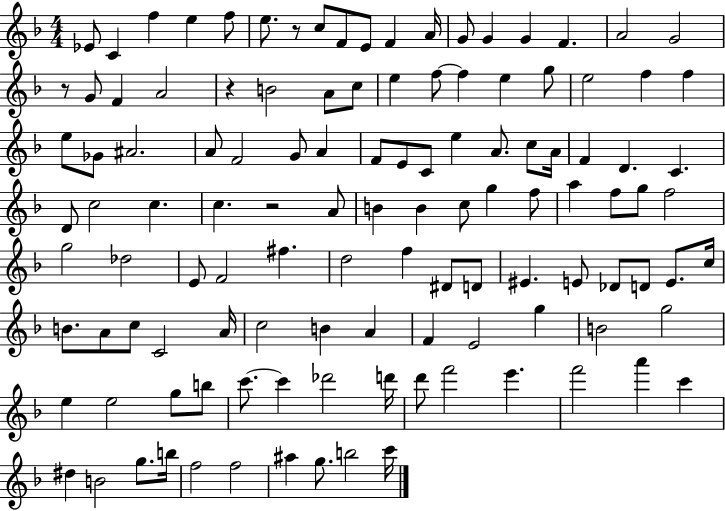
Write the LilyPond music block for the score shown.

{
  \clef treble
  \numericTimeSignature
  \time 4/4
  \key f \major
  ees'8 c'4 f''4 e''4 f''8 | e''8. r8 c''8 f'8 e'8 f'4 a'16 | g'8 g'4 g'4 f'4. | a'2 g'2 | \break r8 g'8 f'4 a'2 | r4 b'2 a'8 c''8 | e''4 f''8~ f''4 e''4 g''8 | e''2 f''4 f''4 | \break e''8 ges'8 ais'2. | a'8 f'2 g'8 a'4 | f'8 e'8 c'8 e''4 a'8. c''8 a'16 | f'4 d'4. c'4. | \break d'8 c''2 c''4. | c''4. r2 a'8 | b'4 b'4 c''8 g''4 f''8 | a''4 f''8 g''8 f''2 | \break g''2 des''2 | e'8 f'2 fis''4. | d''2 f''4 dis'8 d'8 | eis'4. e'8 des'8 d'8 e'8. c''16 | \break b'8. a'8 c''8 c'2 a'16 | c''2 b'4 a'4 | f'4 e'2 g''4 | b'2 g''2 | \break e''4 e''2 g''8 b''8 | c'''8.~ c'''4 des'''2 d'''16 | d'''8 f'''2 e'''4. | f'''2 a'''4 c'''4 | \break dis''4 b'2 g''8. b''16 | f''2 f''2 | ais''4 g''8. b''2 c'''16 | \bar "|."
}